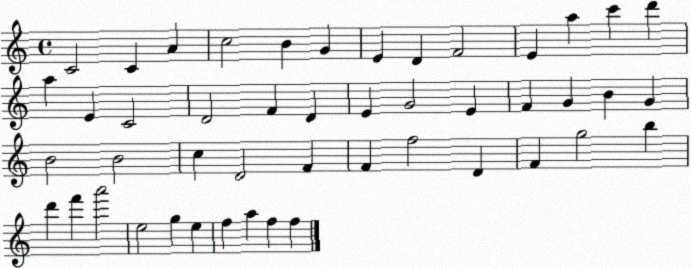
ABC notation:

X:1
T:
M:C
L:1/8
K:C
C4 C2 A2 | c4 B2 G2 | E2 D2 F4 | E2 a2 c'2 d'2 |
a2 E2 C4 | D4 F2 D2 | E2 G4 E2 | F2 G2 B2 G2 |
B4 B4 | c2 D4 F2 | F2 f4 D2 | F2 g4 b2 |
d'2 f'2 a'4 | e4 g2 e2 | f2 a2 f2 f2 |]